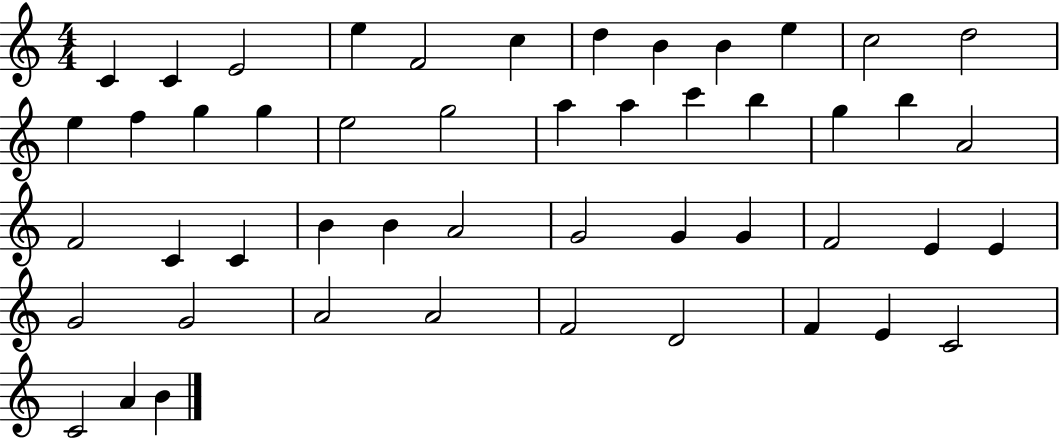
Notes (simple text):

C4/q C4/q E4/h E5/q F4/h C5/q D5/q B4/q B4/q E5/q C5/h D5/h E5/q F5/q G5/q G5/q E5/h G5/h A5/q A5/q C6/q B5/q G5/q B5/q A4/h F4/h C4/q C4/q B4/q B4/q A4/h G4/h G4/q G4/q F4/h E4/q E4/q G4/h G4/h A4/h A4/h F4/h D4/h F4/q E4/q C4/h C4/h A4/q B4/q